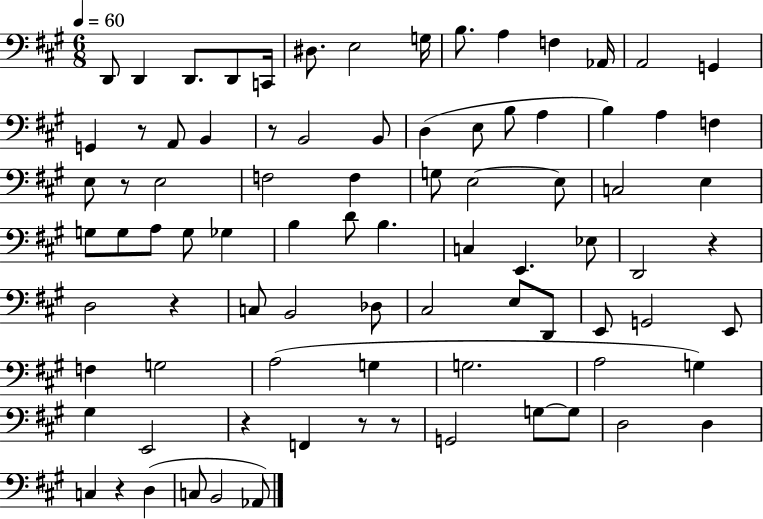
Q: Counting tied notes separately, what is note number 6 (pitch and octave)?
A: D#3